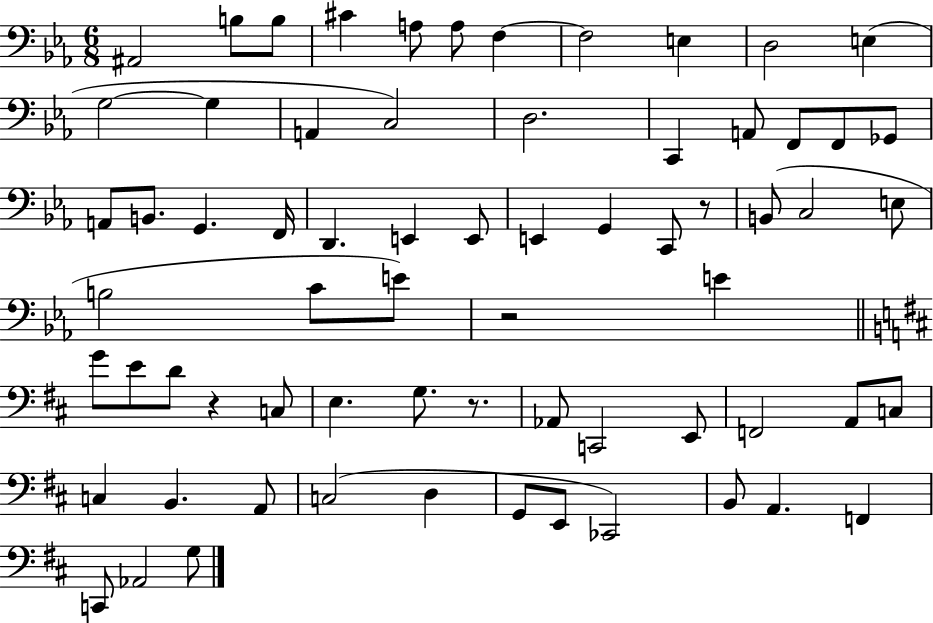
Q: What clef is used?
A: bass